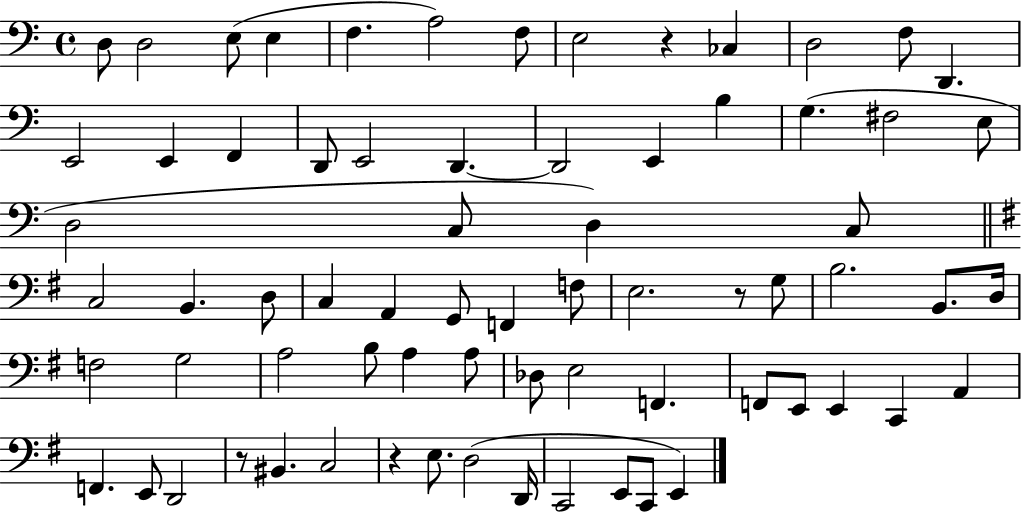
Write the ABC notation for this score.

X:1
T:
M:C
L:1/8
K:C clef=bass
D, D,4 (E, E,2 | F,3 A,4) F, | E,4 z2 _C,2 | D,4 F, D,,3 |
E,,4 E,,2 F,,2 | D,, E,,4 D,,3- | D,,4 E,,2 B,2 | (G,3 ^F,4 E, |
D,4 C, D,2) C, ||
K:G clef=bass
C,4 B,,3 D, | C,2 A,,2 G,, =F,,2 =F, | E,6 z G, | B,6 B,,3/2 D,/2 |
=F,4 G,4 | A,4 B, A,2 A, | _D, E,4 =F,,3 | =F,, E,, E,,2 C,,2 A,,2 |
=F,,3 E,, D,,4 | z ^B,,3 C,4 | z2 E,3/2 (D,4 D,,/2 | C,,4 E,, C,, E,,2) |]